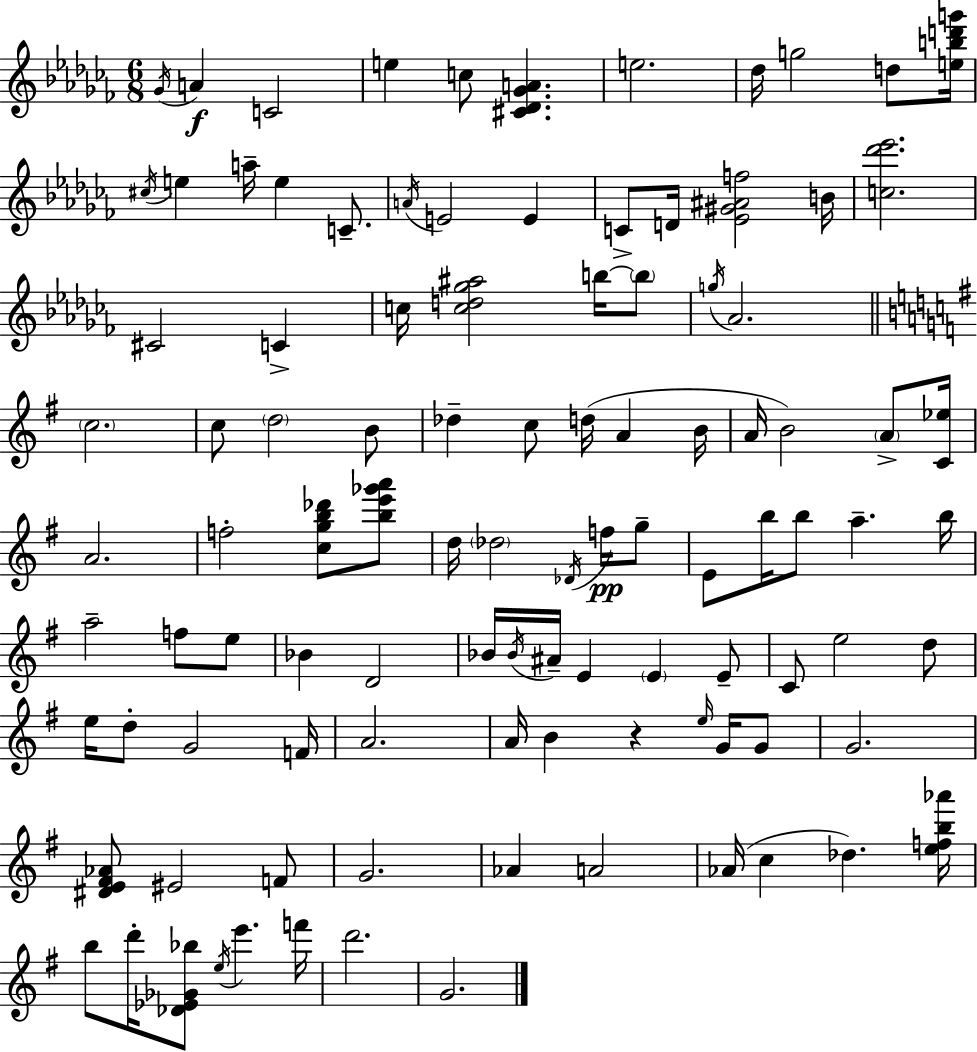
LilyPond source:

{
  \clef treble
  \numericTimeSignature
  \time 6/8
  \key aes \minor
  \acciaccatura { ges'16 }\f a'4 c'2 | e''4 c''8 <cis' des' ges' a'>4. | e''2. | des''16 g''2 d''8 <e'' b'' d''' g'''>16 | \break \acciaccatura { cis''16 } e''4 a''16-- e''4 c'8.-- | \acciaccatura { a'16 } e'2 e'4 | c'8-> d'16 <ees' gis' ais' f''>2 b'16 | <c'' des''' ees'''>2. | \break cis'2 c'4-> | c''16 <c'' d'' ges'' ais''>2 b''16~ \parenthesize b''8 | \acciaccatura { g''16 } aes'2. | \bar "||" \break \key e \minor \parenthesize c''2. | c''8 \parenthesize d''2 b'8 | des''4-- c''8 d''16( a'4 b'16 | a'16 b'2) \parenthesize a'8-> <c' ees''>16 | \break a'2. | f''2-. <c'' g'' b'' des'''>8 <b'' e''' ges''' a'''>8 | d''16 \parenthesize des''2 \acciaccatura { des'16 }\pp f''16 g''8-- | e'8 b''16 b''8 a''4.-- b''16 | \break a''2-- f''8 e''8 | bes'4 d'2 | bes'16 \acciaccatura { bes'16 } ais'16-- e'4 \parenthesize e'4 e'8-- | c'8 e''2 d''8 | \break e''16 d''8-. g'2 f'16 | a'2. | a'16 b'4 r4 \grace { e''16 } g'16 g'8 | g'2. | \break <dis' e' fis' aes'>8 eis'2 f'8 | g'2. | aes'4 a'2 | aes'16( c''4 des''4.) <e'' f'' b'' aes'''>16 | \break b''8 d'''16-. <des' ees' ges' bes''>8 \acciaccatura { e''16 } e'''4. f'''16 | d'''2. | g'2. | \bar "|."
}